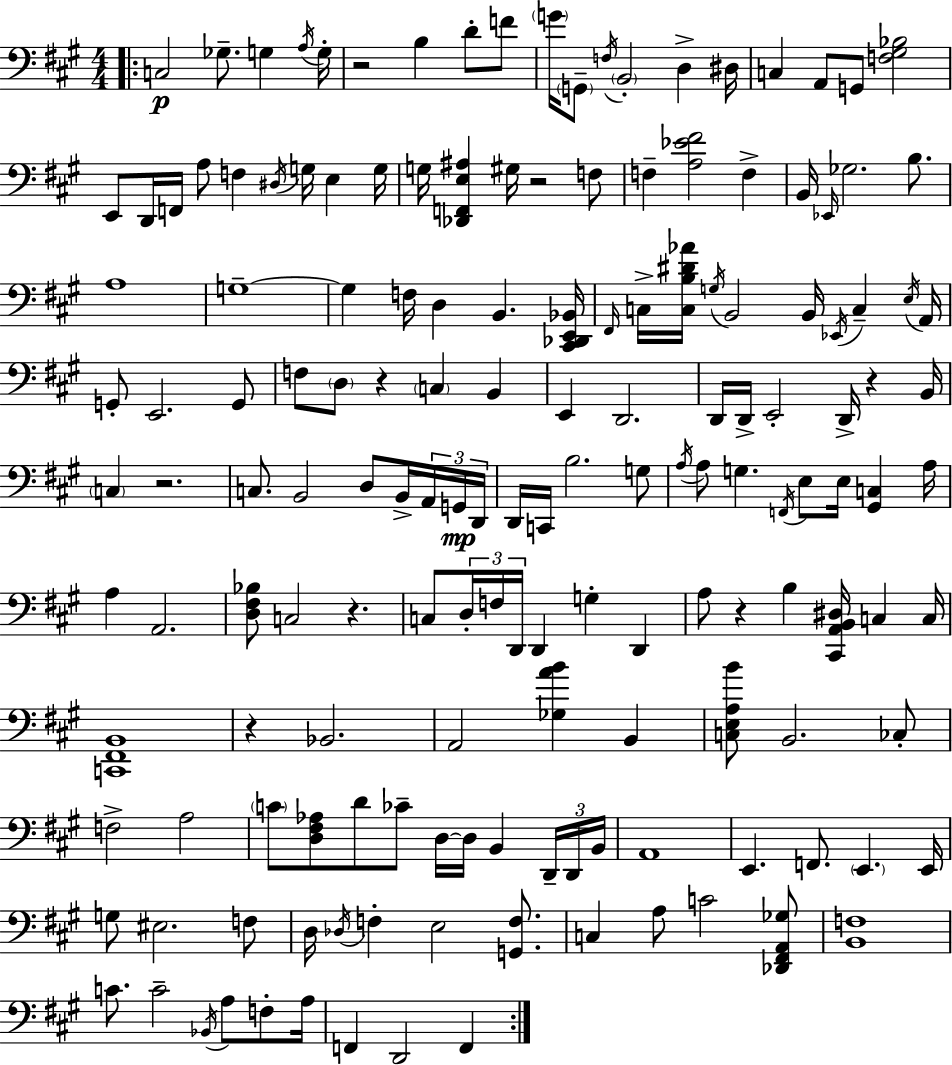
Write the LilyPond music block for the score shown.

{
  \clef bass
  \numericTimeSignature
  \time 4/4
  \key a \major
  \repeat volta 2 { \bar ".|:" c2\p ges8.-- g4 \acciaccatura { a16 } g16-. | r2 b4 d'8-. f'8 | \parenthesize g'16 \parenthesize g,8-- \acciaccatura { f16 } \parenthesize b,2-. d4-> dis16 | c4 a,8 g,8 <f gis bes>2 | \break e,8 d,16 f,16 a8 f4 \acciaccatura { dis16 } g16 e4 g16 | g16 <des, f, e ais>4 gis16 r2 f8 | f4-- <a ees' fis'>2 f4-> | b,16 \grace { ees,16 } ges2. b8. | \break a1 | g1--~ | g4 f16 d4 b,4. <cis, des, e, bes,>16 | \grace { fis,16 } c16-> <c b dis' aes'>16 \acciaccatura { g16 } b,2 b,16 \acciaccatura { ees,16 } c4-- \acciaccatura { e16 } a,16 | \break g,8-. e,2. g,8 | f8 \parenthesize d8 r4 \parenthesize c4 b,4 | e,4 d,2. | d,16 d,16-> e,2-. d,16-> r4 b,16 | \break \parenthesize c4 r2. | c8. b,2 d8 b,16-> \tuplet 3/2 { a,16 g,16\mp d,16 } | d,16 c,16 b2. g8 | \acciaccatura { a16 } a8 g4. \acciaccatura { f,16 } e8 e16 <gis, c>4 a16 | \break a4 a,2. | <d fis bes>8 c2 r4. | c8 \tuplet 3/2 { d16-. f16 d,16 } d,4 g4-. d,4 | a8 r4 b4 <cis, a, b, dis>16 c4 c16 | \break <c, fis, b,>1 | r4 bes,2. | a,2 <ges a' b'>4 b,4 | <c e a b'>8 b,2. ces8-. | \break f2-> a2 | \parenthesize c'8 <d fis aes>8 d'8 ces'8-- d16~ d16 b,4 \tuplet 3/2 { d,16-- d,16 b,16 } | a,1 | e,4. f,8. \parenthesize e,4. e,16 | \break g8 eis2. f8 | d16 \acciaccatura { des16 } f4-. e2 <g, f>8. | c4 a8 c'2 <des, fis, a, ges>8 | <b, f>1 | \break c'8. c'2-- \acciaccatura { bes,16 } a8 f8-. a16 | f,4 d,2 f,4 | }
}